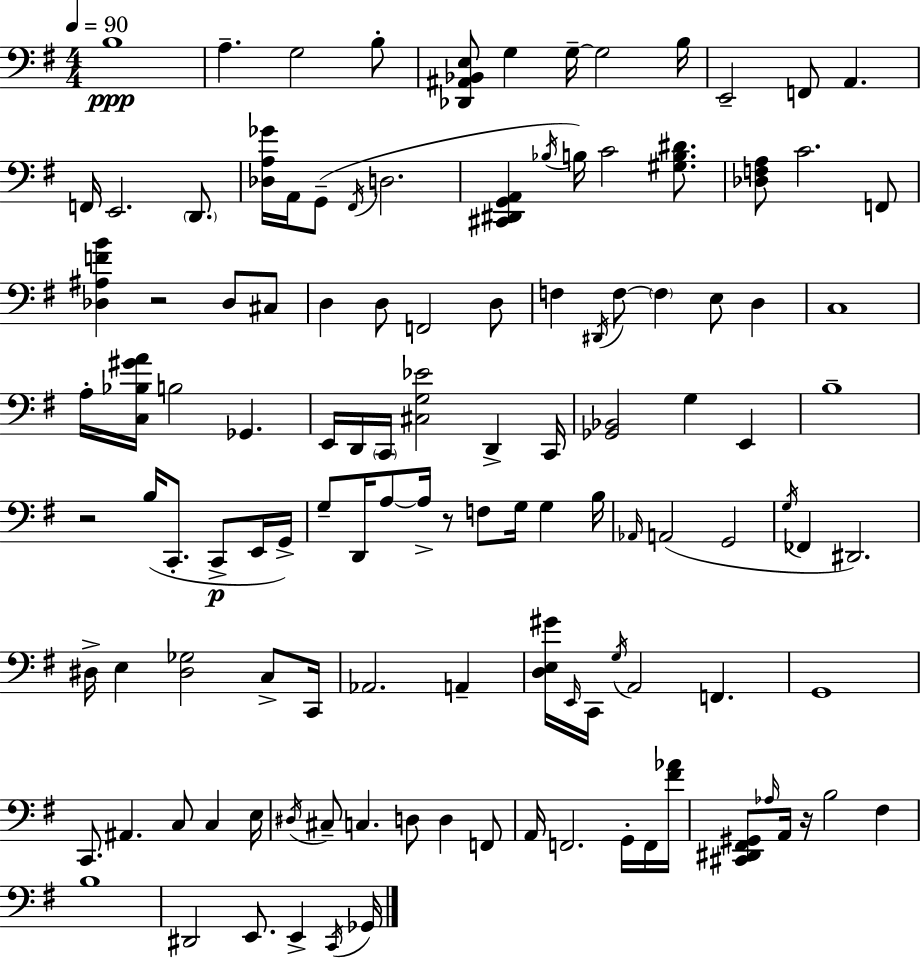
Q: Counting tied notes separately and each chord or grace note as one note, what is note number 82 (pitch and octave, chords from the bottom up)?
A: A2